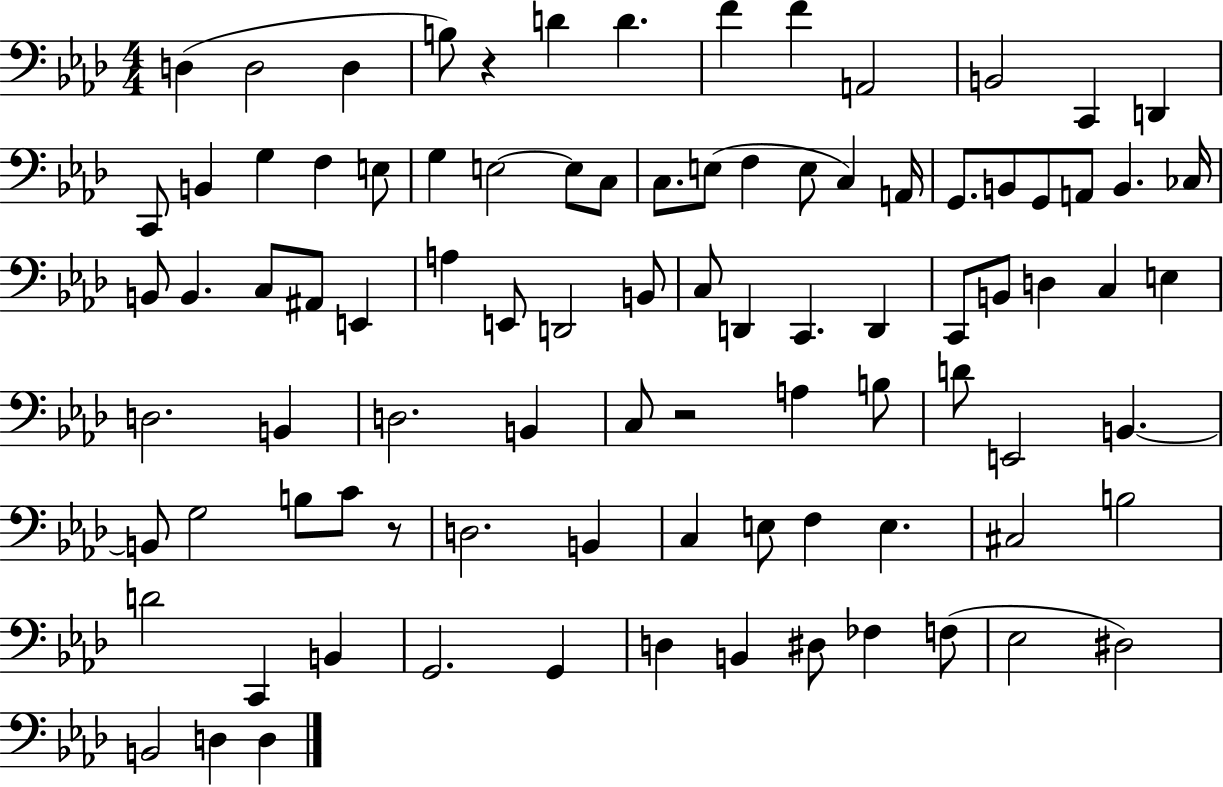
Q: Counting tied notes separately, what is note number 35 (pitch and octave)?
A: B2